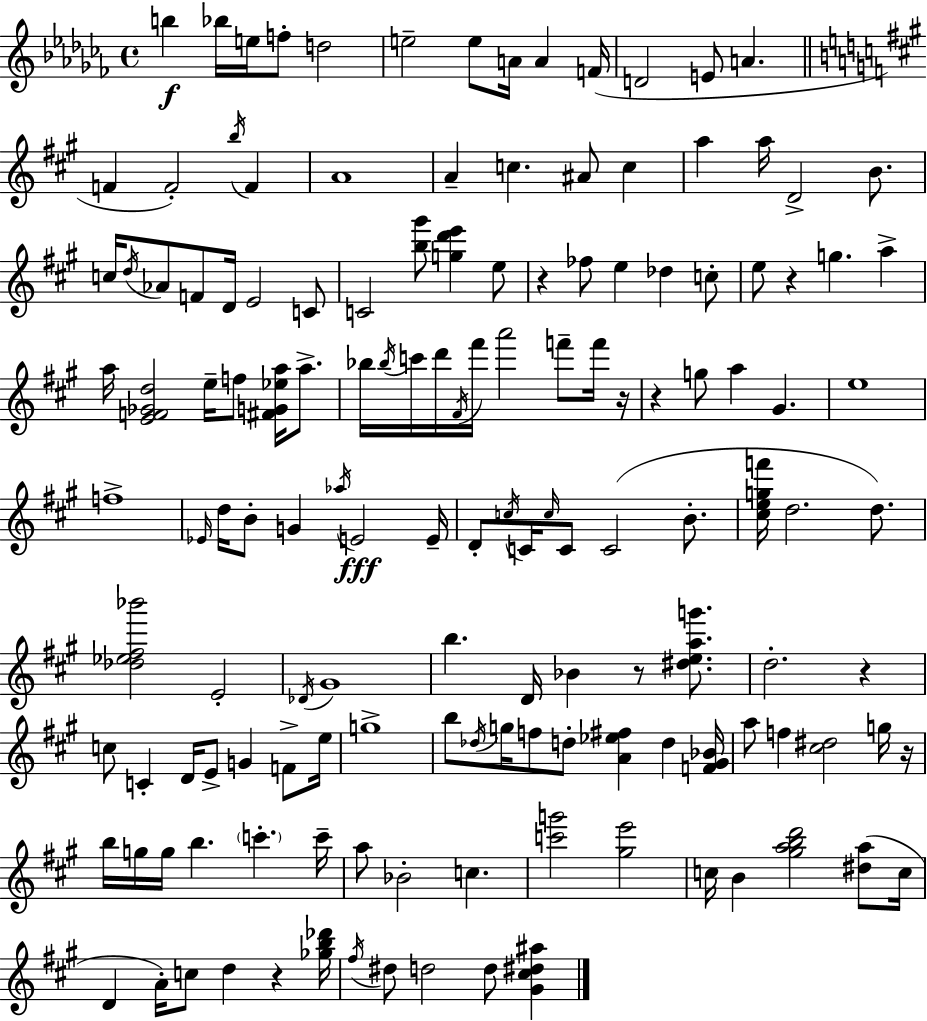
B5/q Bb5/s E5/s F5/e D5/h E5/h E5/e A4/s A4/q F4/s D4/h E4/e A4/q. F4/q F4/h {B5/s} F4/q A4/w A4/q C5/q. A#4/e C5/q A5/q A5/s D4/h B4/e. C5/s {D5/s} Ab4/e F4/e D4/s E4/h C4/e C4/h [B5,G#6]/e [G5,D6,E6]/q E5/e R/q Fb5/e E5/q Db5/q C5/e E5/e R/q G5/q. A5/q A5/s [E4,F4,Gb4,D5]/h E5/s F5/e [F#4,G4,Eb5,A5]/s A5/e. Bb5/s {Bb5/s} C6/s D6/s {F#4/s} F#6/s A6/h F6/e F6/s R/s R/q G5/e A5/q G#4/q. E5/w F5/w {Eb4/s} D5/s B4/e G4/q {Ab5/s} E4/h E4/s D4/e {C5/s} C4/s {C5/s} C4/e C4/h B4/e. [C#5,E5,G5,F6]/s D5/h. D5/e. [Db5,Eb5,F#5,Bb6]/h E4/h {Db4/s} G#4/w B5/q. D4/s Bb4/q R/e [D#5,E5,A5,G6]/e. D5/h. R/q C5/e C4/q D4/s E4/e G4/q F4/e E5/s G5/w B5/e {Db5/s} G5/s F5/e D5/e [A4,Eb5,F#5]/q D5/q [F4,G#4,Bb4]/s A5/e F5/q [C#5,D#5]/h G5/s R/s B5/s G5/s G5/s B5/q. C6/q. C6/s A5/e Bb4/h C5/q. [C6,G6]/h [G#5,E6]/h C5/s B4/q [G#5,A5,B5,D6]/h [D#5,A5]/e C5/s D4/q A4/s C5/e D5/q R/q [Gb5,B5,Db6]/s {F#5/s} D#5/e D5/h D5/e [G#4,C#5,D#5,A#5]/q